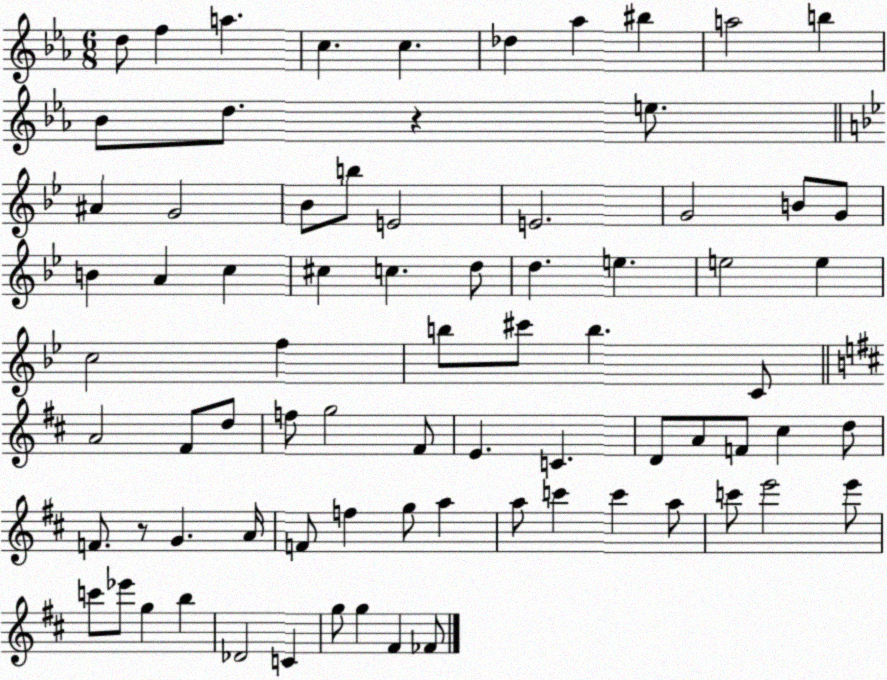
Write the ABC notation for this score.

X:1
T:
M:6/8
L:1/8
K:Eb
d f2 =a3 | c3 c3 | _d2 a2 ^b2 | =a4 =b2 |
B d3/2 z2 =e3/2 ||
K:Gm
^A2 G4 | B =b =E4 | =E6 | G4 =B G |
=B2 A2 c2 | ^c2 =c3 d | d3 =e3 | =e4 =e2 |
c4 f2 | =b ^c' =b3 =C ||
K:D
A4 F d | =f g4 ^F | E3 =C3 | D A =F c2 d |
=F3/2 z G3 A/2 | =F =f2 g a2 | a =c'2 =c'2 a | =c' e'4 e' |
=c' _e' g2 b2 | _D4 =C2 | g g2 F2 _F |]